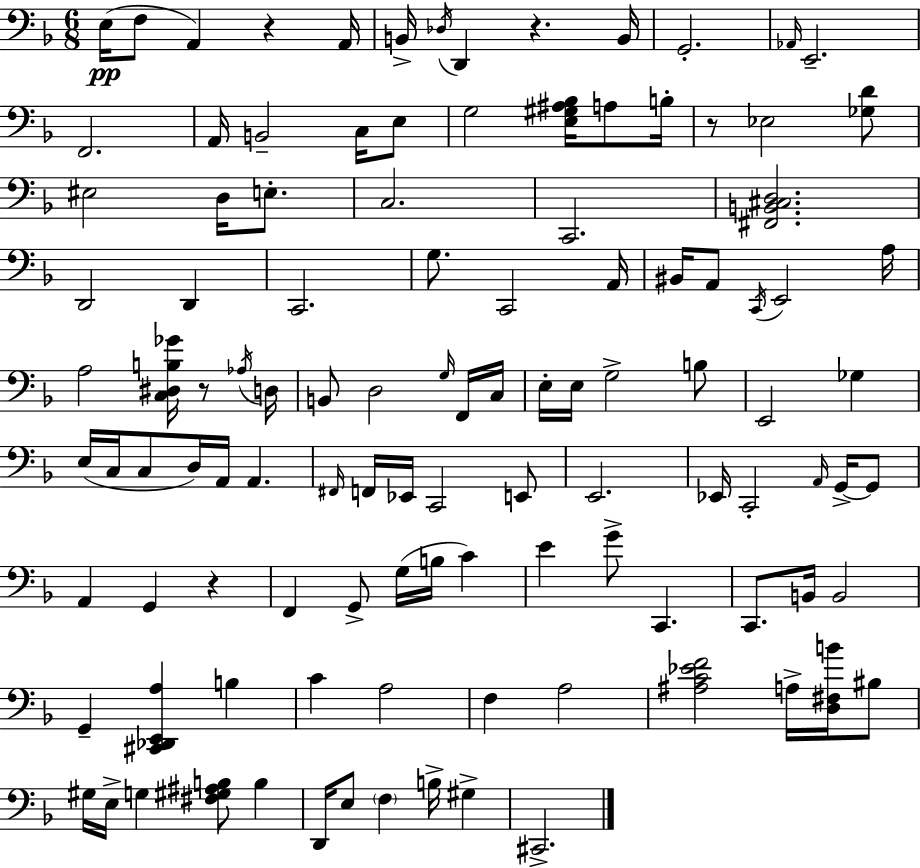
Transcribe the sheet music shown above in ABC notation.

X:1
T:
M:6/8
L:1/8
K:F clef=bass
(!pp!E,/2 F, A,,2) z2 A,,/2 | !accent!=B,,/2 {/_D,/2} =D,,2 z3 =B,,/2 | .G,,6 | {_A,,/2} !tenuto!E,,6 |
F,,6 | A,,/2 !tenuto!=B,,4 C,/2 E, | G,4 [E,^G,^A,B,]/2 =A, .=B,/2 | z _E,4 [_G,D] |
^E,4 D,/2 .=E,3/2 | C,6 | C,,6 | [^F,,=B,,^C,D,]6 |
D,,4 D,,2 | C,,6 | G,3/2 C,,4 A,,/2 | ^B,,/2 A,, {/C,,/2} E,,4 A,/2 |
A,4 [C,^D,=B,_G]/2 z {/_A,/2} =D,/2 | =B,, D,4 {G,/2} F,,/2 C,/2 | .E,/2 E,/2 !accent!G,4 =B, | E,,4 _G,2 |
(E,/2 C,/2 C, D,/2) A,,/2 A,,3 | {^F,,/2} =F,,/2 _E,,/2 C,,4 =E,, | E,,6 | _E,,/2 .C,,4 {A,,/2} !accent!G,,/2- G,, |
A,,2 G,,2 z2 | F,,2 !accent!G,, (G,/2 =B,/2 C2) | E2 !accent!G C,,3 | C,,3/2 =B,,/2 =B,,4 |
!tenuto!G,,2 [^C,,_D,,E,,A,]2 =B,2 | C2 A,4 | F,2 A,4 | [^A,C_EF]4 !accent!=A,/2 [D,^F,=B]/2 ^B, |
^G,/2 !accent!E,/2 =G,2 [^F,^G,^A,=B,] =B,2 | D,,/2 E, F,2 !accent!=B,/2 !accent!^G,2 | !accent!^C,,6 |]